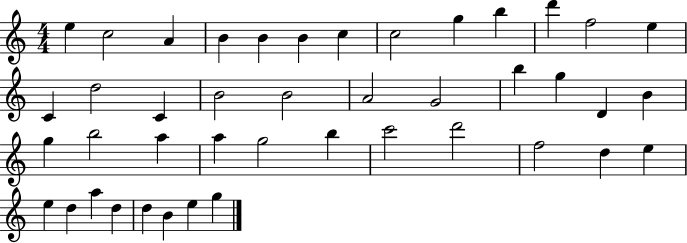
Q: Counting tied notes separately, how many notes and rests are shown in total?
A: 43